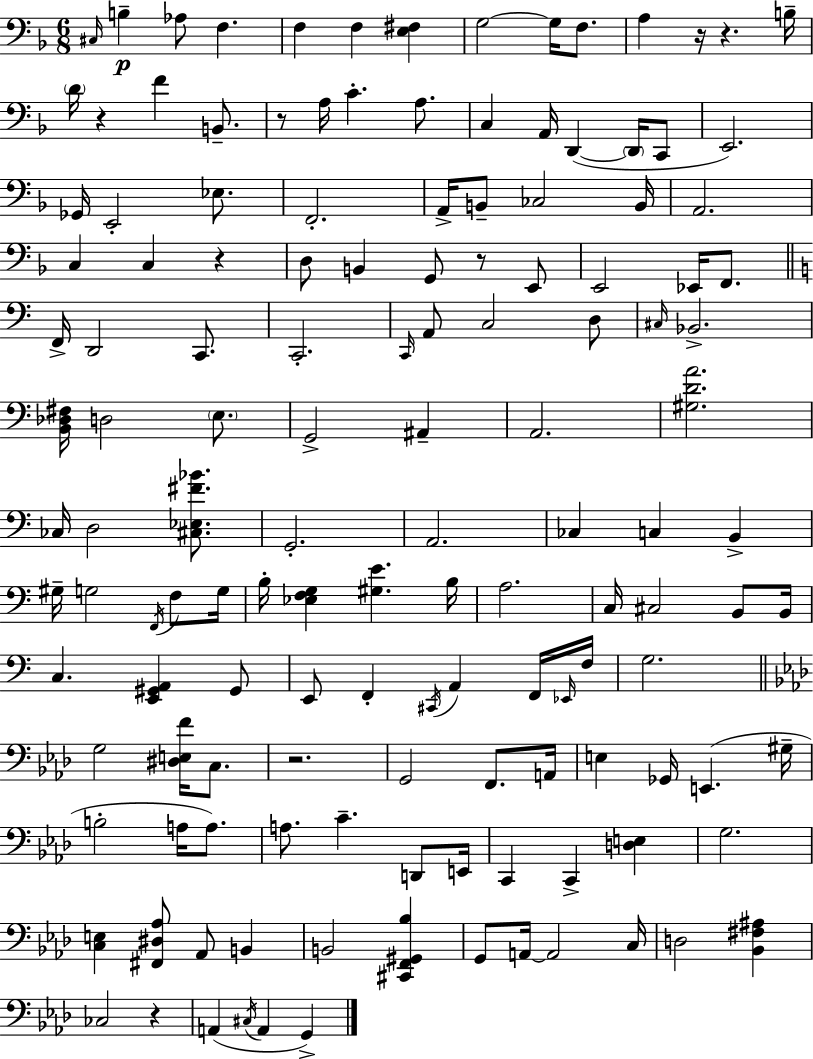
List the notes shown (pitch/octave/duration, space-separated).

{C#3/s} B3/q Ab3/e F3/q. F3/q F3/q [E3,F#3]/q G3/h G3/s F3/e. A3/q R/s R/q. B3/s D4/s R/q F4/q B2/e. R/e A3/s C4/q. A3/e. C3/q A2/s D2/q D2/s C2/e E2/h. Gb2/s E2/h Eb3/e. F2/h. A2/s B2/e Cb3/h B2/s A2/h. C3/q C3/q R/q D3/e B2/q G2/e R/e E2/e E2/h Eb2/s F2/e. F2/s D2/h C2/e. C2/h. {C2/s} A2/e C3/h D3/e {C#3/s} Bb2/h. [B2,Db3,F#3]/s D3/h E3/e. G2/h A#2/q A2/h. [G#3,D4,A4]/h. Cb3/s D3/h [C#3,Eb3,F#4,Bb4]/e. G2/h. A2/h. Cb3/q C3/q B2/q G#3/s G3/h {F2/s} F3/e G3/s B3/s [Eb3,F3,G3]/q [G#3,E4]/q. B3/s A3/h. C3/s C#3/h B2/e B2/s C3/q. [E2,G#2,A2]/q G#2/e E2/e F2/q {C#2/s} A2/q F2/s {Eb2/s} F3/s G3/h. G3/h [D#3,E3,F4]/s C3/e. R/h. G2/h F2/e. A2/s E3/q Gb2/s E2/q. G#3/s B3/h A3/s A3/e. A3/e. C4/q. D2/e E2/s C2/q C2/q [D3,E3]/q G3/h. [C3,E3]/q [F#2,D#3,Ab3]/e Ab2/e B2/q B2/h [C#2,F2,G#2,Bb3]/q G2/e A2/s A2/h C3/s D3/h [Bb2,F#3,A#3]/q Cb3/h R/q A2/q {C#3/s} A2/q G2/q